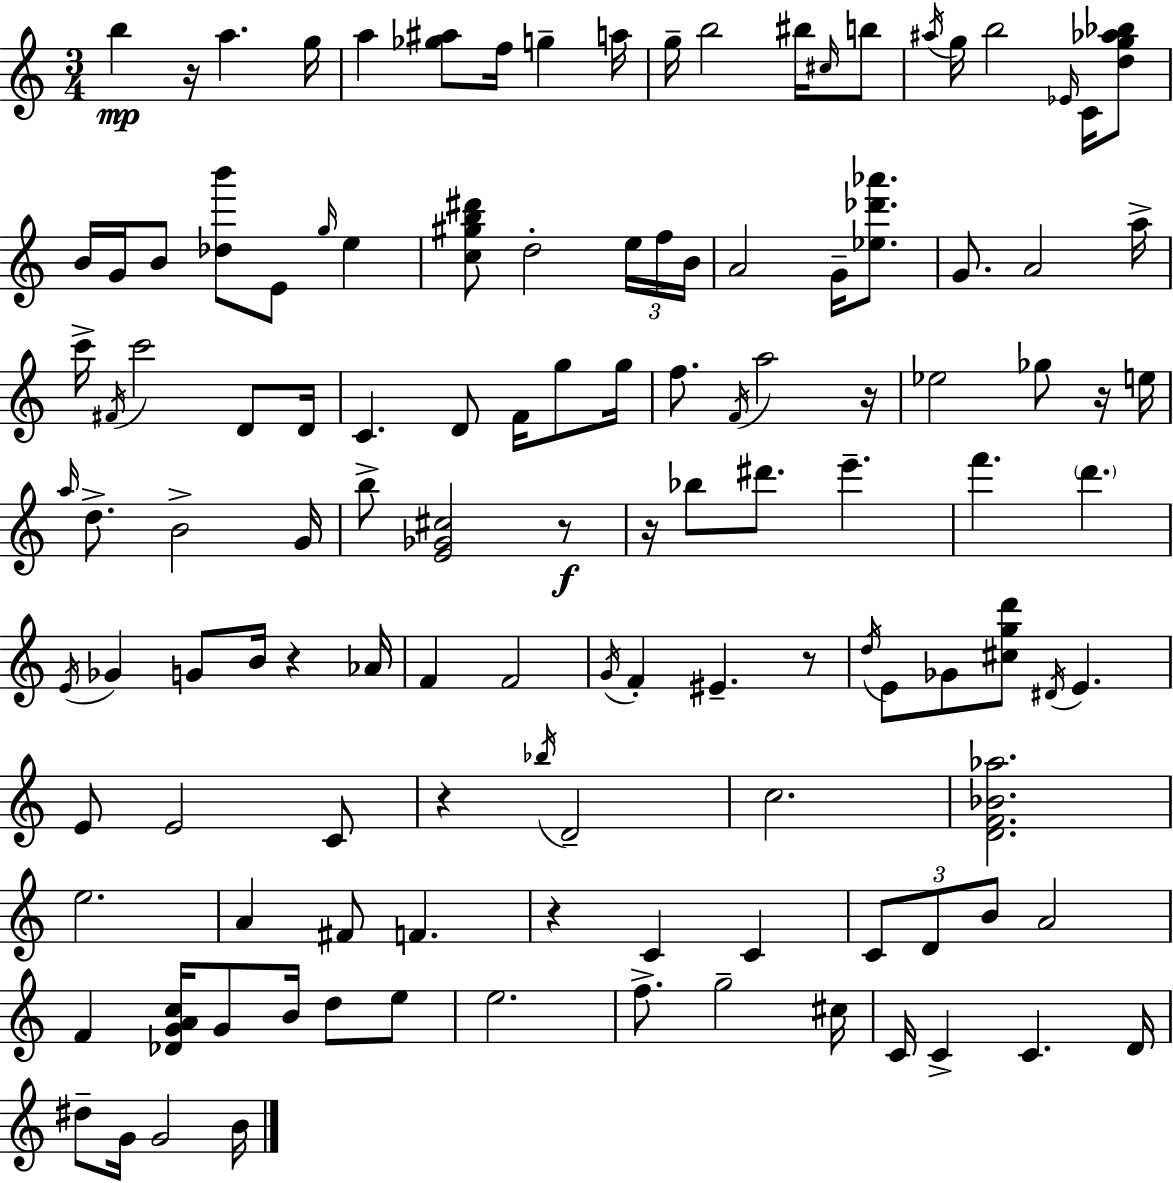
{
  \clef treble
  \numericTimeSignature
  \time 3/4
  \key c \major
  b''4\mp r16 a''4. g''16 | a''4 <ges'' ais''>8 f''16 g''4-- a''16 | g''16-- b''2 bis''16 \grace { cis''16 } b''8 | \acciaccatura { ais''16 } g''16 b''2 \grace { ees'16 } c'16 <d'' g'' aes'' bes''>8 | \break b'16 g'16 b'8 <des'' b'''>8 e'8 \grace { g''16 } e''4 | <c'' gis'' b'' dis'''>8 d''2-. \tuplet 3/2 { e''16 f''16 b'16 } | a'2 g'16-- <ees'' des''' aes'''>8. | g'8. a'2 a''16-> | \break c'''16-> \acciaccatura { fis'16 } c'''2 d'8 d'16 | c'4. d'8 f'16 g''8 g''16 | f''8. \acciaccatura { f'16 } a''2 r16 | ees''2 ges''8 r16 e''16 | \break \grace { a''16 } d''8.-> b'2-> g'16 | b''8-> <e' ges' cis''>2 r8\f | r16 bes''8 dis'''8. e'''4.-- | f'''4. \parenthesize d'''4. | \break \acciaccatura { e'16 } ges'4 g'8 b'16 r4 aes'16 | f'4 f'2 | \acciaccatura { g'16 } f'4-. eis'4.-- r8 | \acciaccatura { d''16 } e'8 ges'8 <cis'' g'' d'''>8 \acciaccatura { dis'16 } e'4. | \break e'8 e'2 c'8 | r4 \acciaccatura { bes''16 } d'2-- | c''2. | <d' f' bes' aes''>2. | \break e''2. | a'4 fis'8 f'4. | r4 c'4 c'4 | \tuplet 3/2 { c'8 d'8 b'8 } a'2 | \break f'4 <des' g' a' c''>16 g'8 b'16 d''8 e''8 | e''2. | f''8.-> g''2-- cis''16 | c'16 c'4-> c'4. d'16 | \break dis''8-- g'16 g'2 b'16 | \bar "|."
}